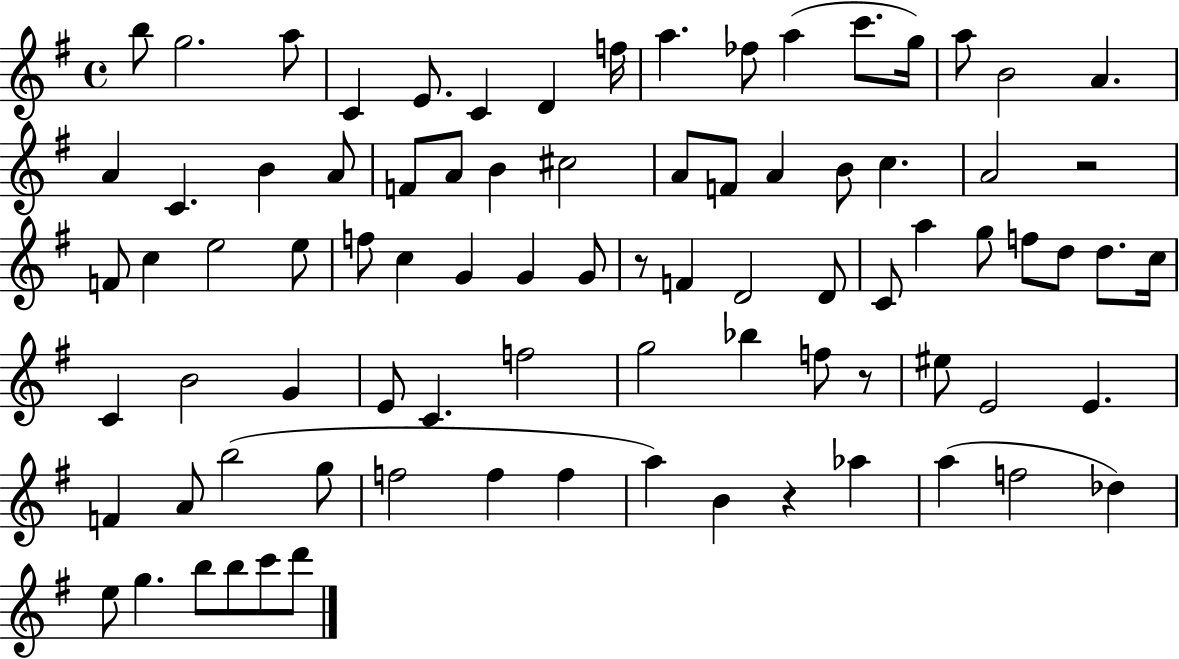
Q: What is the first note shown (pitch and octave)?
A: B5